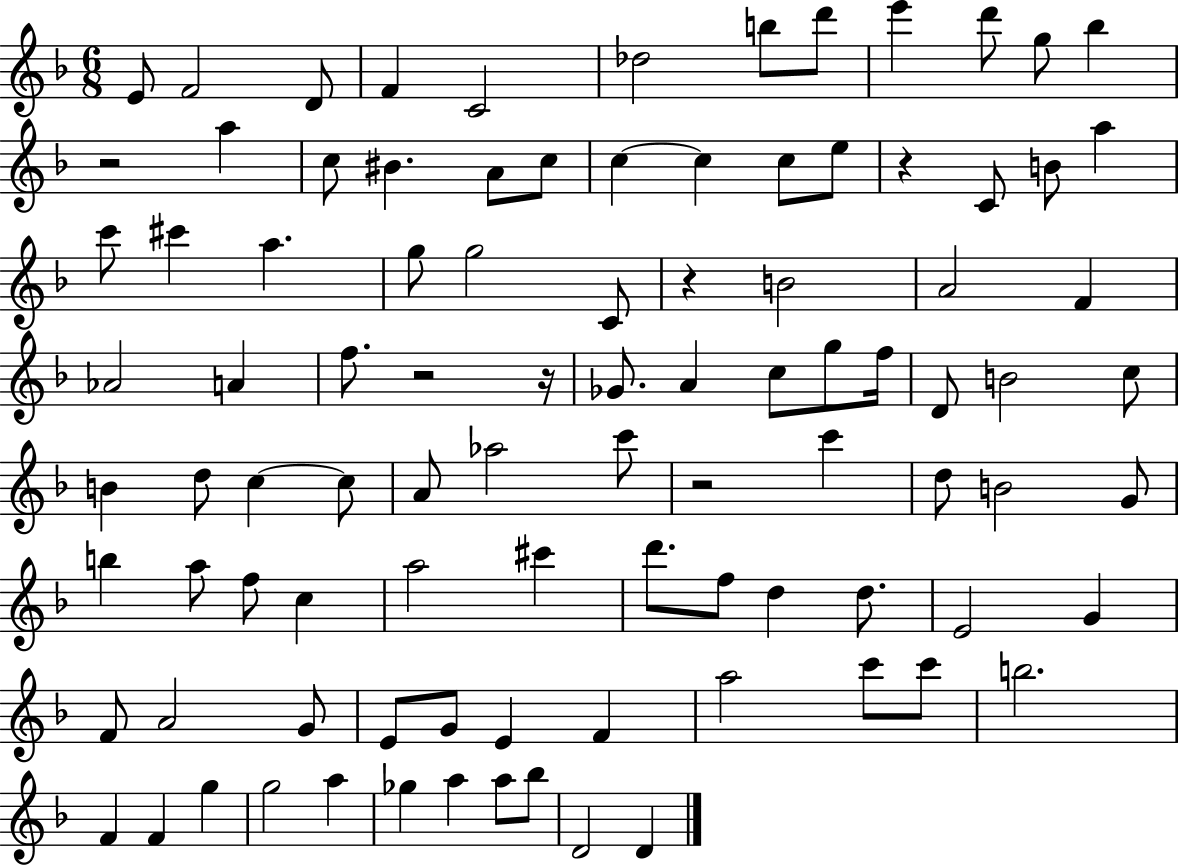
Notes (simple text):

E4/e F4/h D4/e F4/q C4/h Db5/h B5/e D6/e E6/q D6/e G5/e Bb5/q R/h A5/q C5/e B#4/q. A4/e C5/e C5/q C5/q C5/e E5/e R/q C4/e B4/e A5/q C6/e C#6/q A5/q. G5/e G5/h C4/e R/q B4/h A4/h F4/q Ab4/h A4/q F5/e. R/h R/s Gb4/e. A4/q C5/e G5/e F5/s D4/e B4/h C5/e B4/q D5/e C5/q C5/e A4/e Ab5/h C6/e R/h C6/q D5/e B4/h G4/e B5/q A5/e F5/e C5/q A5/h C#6/q D6/e. F5/e D5/q D5/e. E4/h G4/q F4/e A4/h G4/e E4/e G4/e E4/q F4/q A5/h C6/e C6/e B5/h. F4/q F4/q G5/q G5/h A5/q Gb5/q A5/q A5/e Bb5/e D4/h D4/q